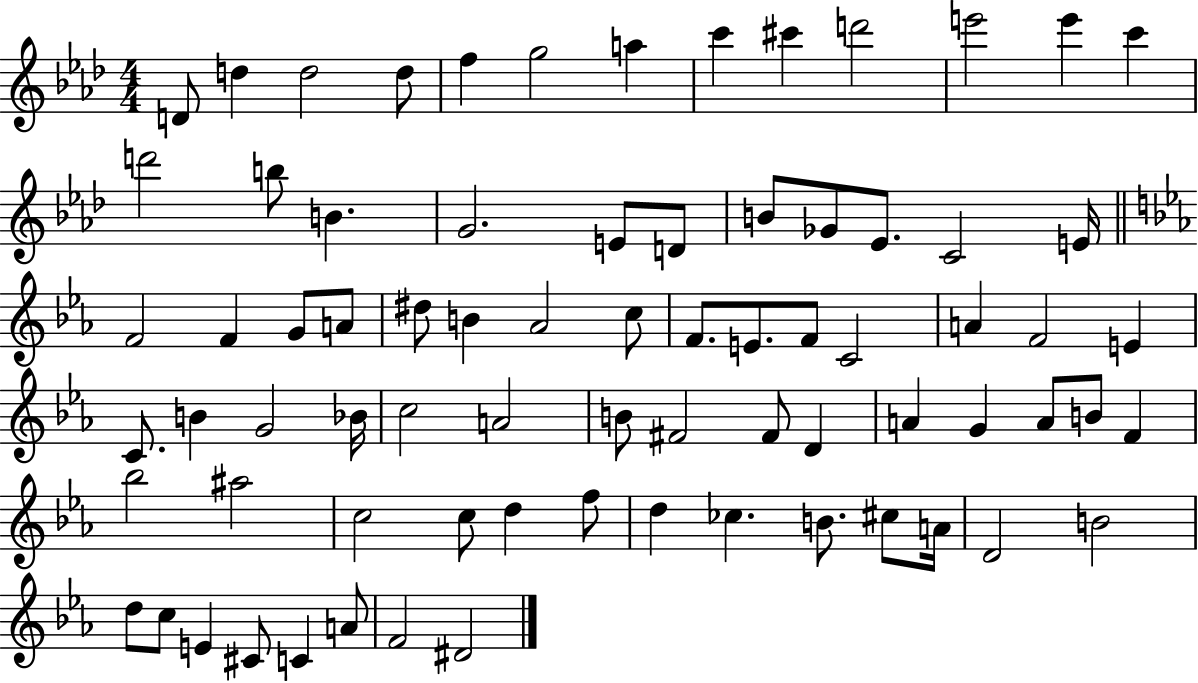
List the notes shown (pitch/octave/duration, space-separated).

D4/e D5/q D5/h D5/e F5/q G5/h A5/q C6/q C#6/q D6/h E6/h E6/q C6/q D6/h B5/e B4/q. G4/h. E4/e D4/e B4/e Gb4/e Eb4/e. C4/h E4/s F4/h F4/q G4/e A4/e D#5/e B4/q Ab4/h C5/e F4/e. E4/e. F4/e C4/h A4/q F4/h E4/q C4/e. B4/q G4/h Bb4/s C5/h A4/h B4/e F#4/h F#4/e D4/q A4/q G4/q A4/e B4/e F4/q Bb5/h A#5/h C5/h C5/e D5/q F5/e D5/q Cb5/q. B4/e. C#5/e A4/s D4/h B4/h D5/e C5/e E4/q C#4/e C4/q A4/e F4/h D#4/h